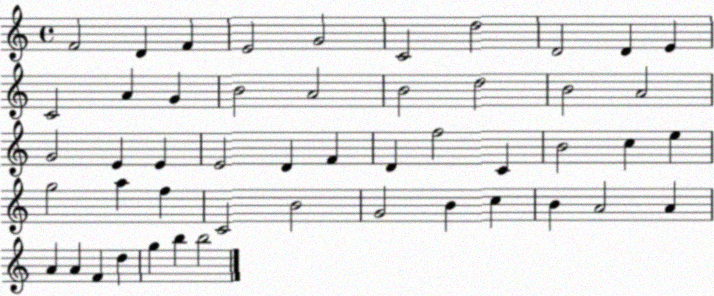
X:1
T:
M:C
L:1/8
K:C
F4 D2 F2 | E4 G4 | C4 d4 | D4 D2 E2 |
C4 A2 G2 | B4 A4 | B4 d4 | B4 A4 |
G4 E2 E2 | E4 D2 F2 | D2 f4 C2 | B4 c2 e2 |
g4 a2 f2 | C4 B4 | G4 B2 c2 | B2 A4 A2 |
A2 A2 F2 d2 | g2 b2 b4 |]